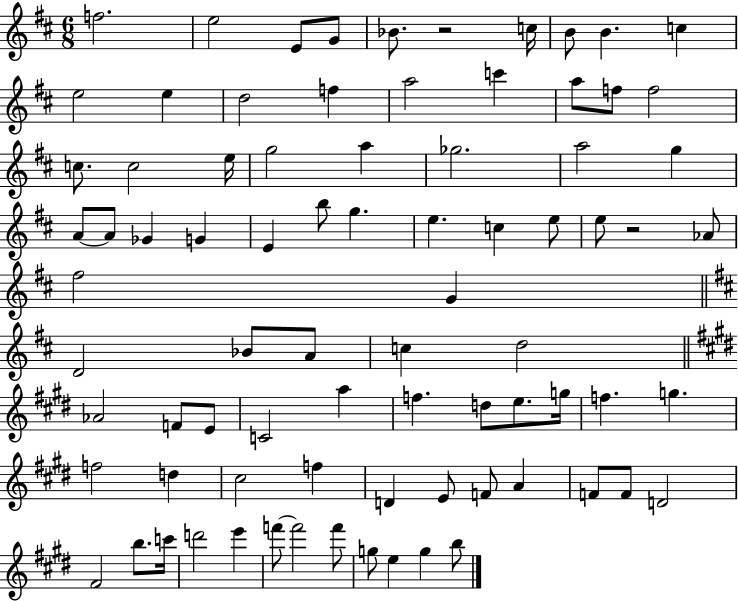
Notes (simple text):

F5/h. E5/h E4/e G4/e Bb4/e. R/h C5/s B4/e B4/q. C5/q E5/h E5/q D5/h F5/q A5/h C6/q A5/e F5/e F5/h C5/e. C5/h E5/s G5/h A5/q Gb5/h. A5/h G5/q A4/e A4/e Gb4/q G4/q E4/q B5/e G5/q. E5/q. C5/q E5/e E5/e R/h Ab4/e F#5/h G4/q D4/h Bb4/e A4/e C5/q D5/h Ab4/h F4/e E4/e C4/h A5/q F5/q. D5/e E5/e. G5/s F5/q. G5/q. F5/h D5/q C#5/h F5/q D4/q E4/e F4/e A4/q F4/e F4/e D4/h F#4/h B5/e. C6/s D6/h E6/q F6/e F6/h F6/e G5/e E5/q G5/q B5/e